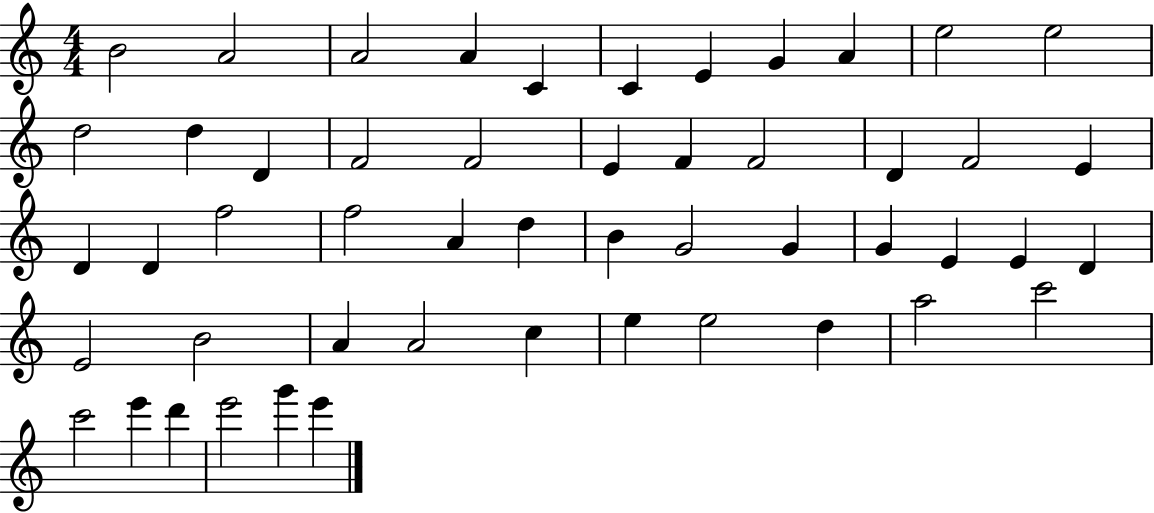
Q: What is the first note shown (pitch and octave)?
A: B4